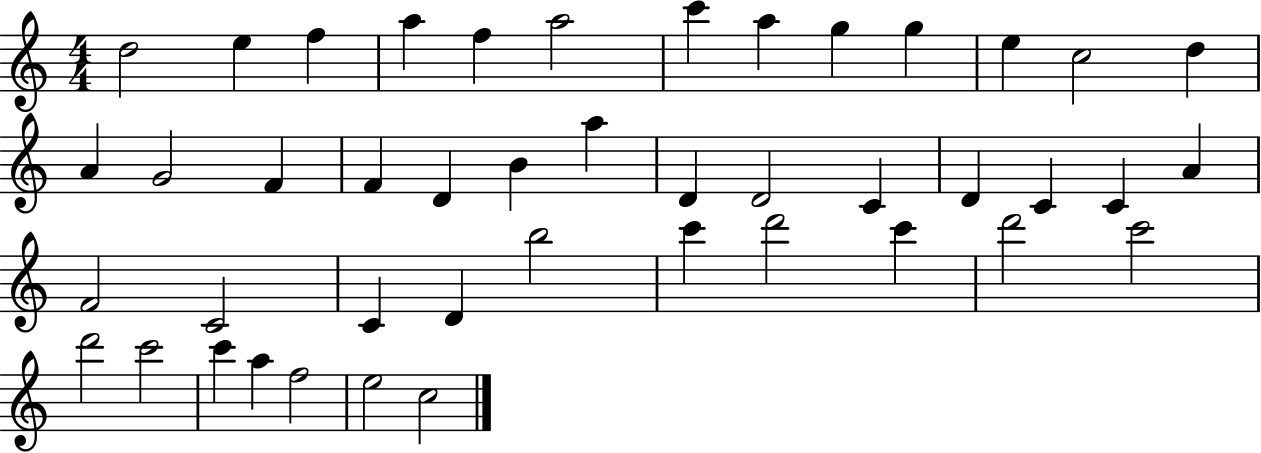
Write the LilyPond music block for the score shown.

{
  \clef treble
  \numericTimeSignature
  \time 4/4
  \key c \major
  d''2 e''4 f''4 | a''4 f''4 a''2 | c'''4 a''4 g''4 g''4 | e''4 c''2 d''4 | \break a'4 g'2 f'4 | f'4 d'4 b'4 a''4 | d'4 d'2 c'4 | d'4 c'4 c'4 a'4 | \break f'2 c'2 | c'4 d'4 b''2 | c'''4 d'''2 c'''4 | d'''2 c'''2 | \break d'''2 c'''2 | c'''4 a''4 f''2 | e''2 c''2 | \bar "|."
}